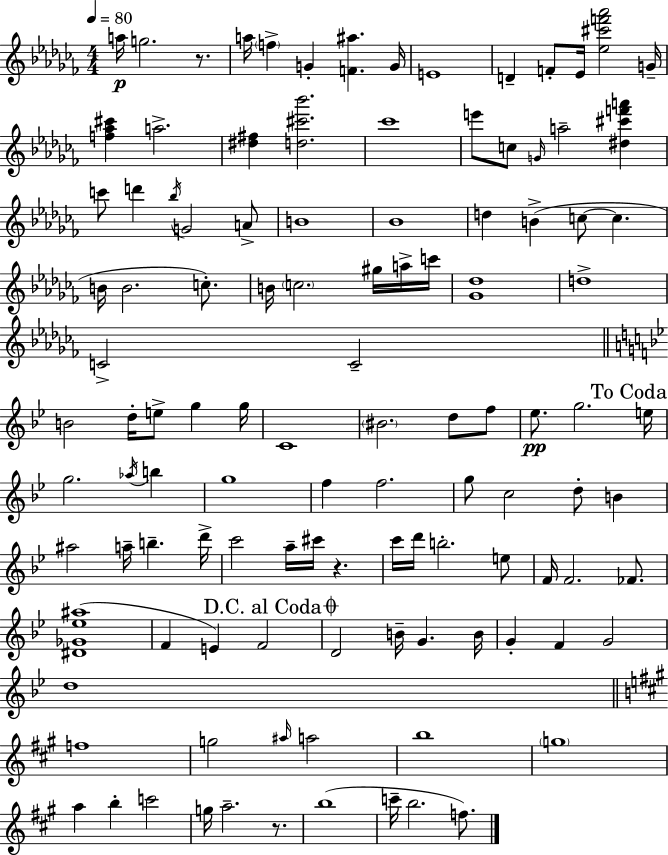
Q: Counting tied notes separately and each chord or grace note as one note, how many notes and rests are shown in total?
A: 112